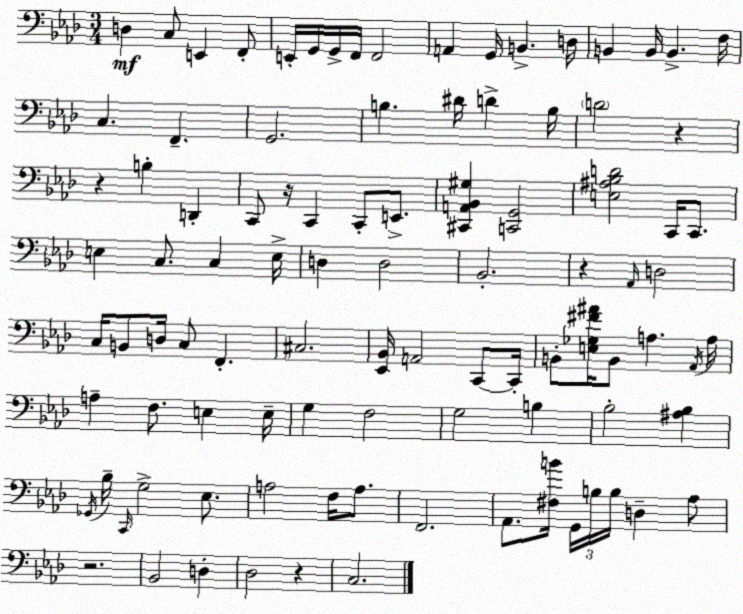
X:1
T:
M:3/4
L:1/8
K:Ab clef=bass
!mf!=D,2 C, =E,,2 .F,, | .=E,,/2 G,,/2 !accent!G,,/2 F,,/2 F,,4 | =A,,2 G,,/2 !accent!=B,,3 =D,/2 | =B,,2 =B,,/2 !accent!=B,,3 F,/2 |
C,3 !tenuto!F,,3 | G,,6 | =B,3 ^D/2 !accent!=D2 =B,/2 | =D4 z2 |
z2 .=B,2 .=D,,2 | C,, z/2 C,,2 .C,, !accent!=E,,3/2 | [^C,,=A,,B,,^G,]2 [=C,,=G,,]4 | [=E,^A,B,=D]4 C,,/2 C,,3/2 |
=E,2 C,3/2 C,2 !accent!=E,/2 | =D,2 =D,4 | .B,,6 | z2 {A,,/2} =D,4 |
C,/2 =B,, =D,/2 C, .F,,3 | ^C,6 | [E,,B,,]/2 =A,,4 C,,- .C,,/2 | .=B,, [=E,_G,^F^A]/2 =B,, =A,3 {/_A,,/2} =A,/2 |
!tenuto!=A,2 F,3/2 =E,2 !tenuto!=E,/2 | G,2 F,4 | G,4 =B,2 | .B,4 [^A,B,]2 |
{/_G,,/2} !tenuto!B,/2 {C,,/2} !accent!=G,4 E,3/2 | =A,4 F,/2 =A,3/2 | F,,6 | A,,3/2 [^F,=B]/2 (3G,,/2 =B,/2 =B,/2 !tenuto!=D,2 A, |
z6 | B,,4 .=D,2 | D,4 z2 | C,6 |]